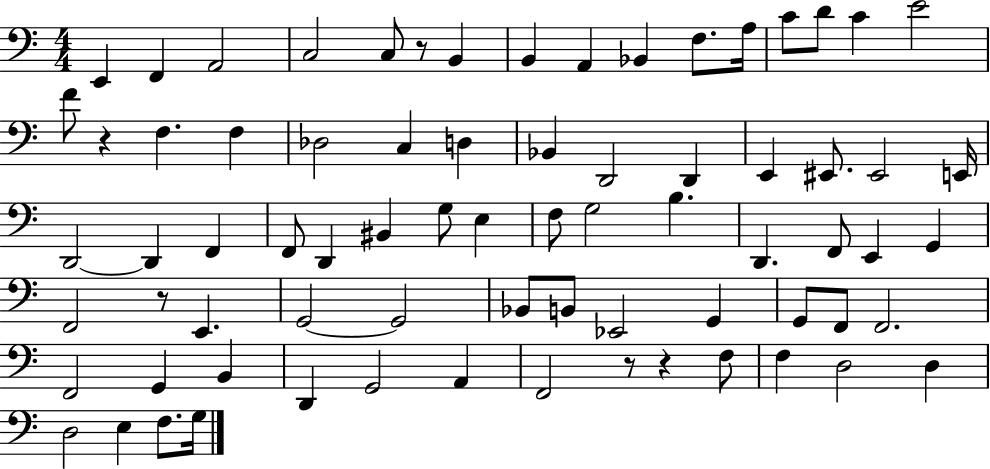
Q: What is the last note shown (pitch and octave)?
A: G3